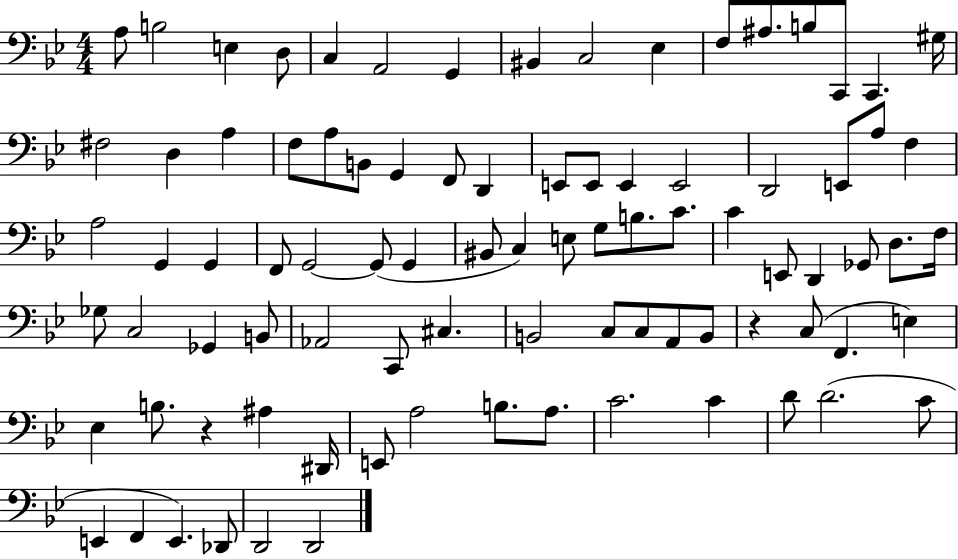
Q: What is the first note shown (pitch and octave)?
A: A3